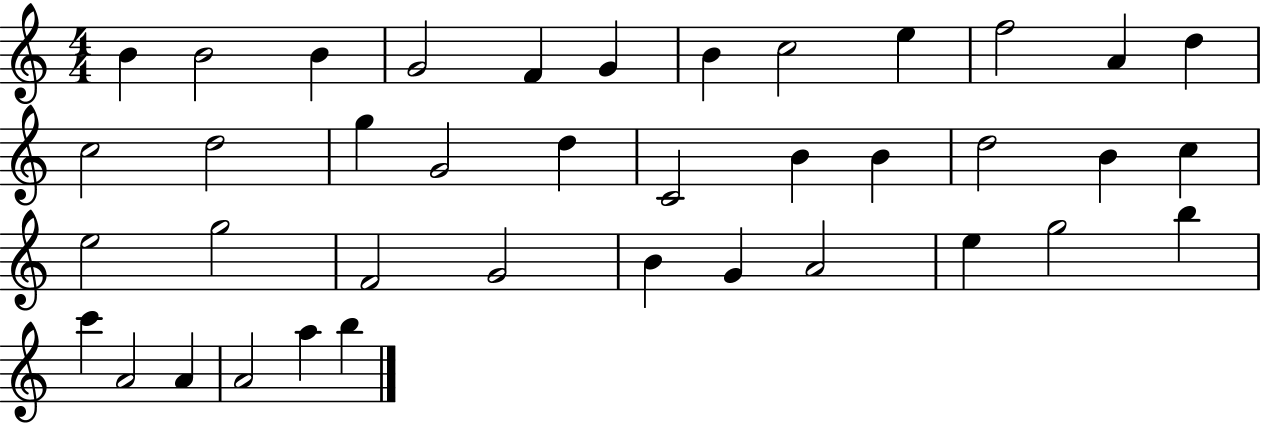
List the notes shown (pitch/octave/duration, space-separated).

B4/q B4/h B4/q G4/h F4/q G4/q B4/q C5/h E5/q F5/h A4/q D5/q C5/h D5/h G5/q G4/h D5/q C4/h B4/q B4/q D5/h B4/q C5/q E5/h G5/h F4/h G4/h B4/q G4/q A4/h E5/q G5/h B5/q C6/q A4/h A4/q A4/h A5/q B5/q